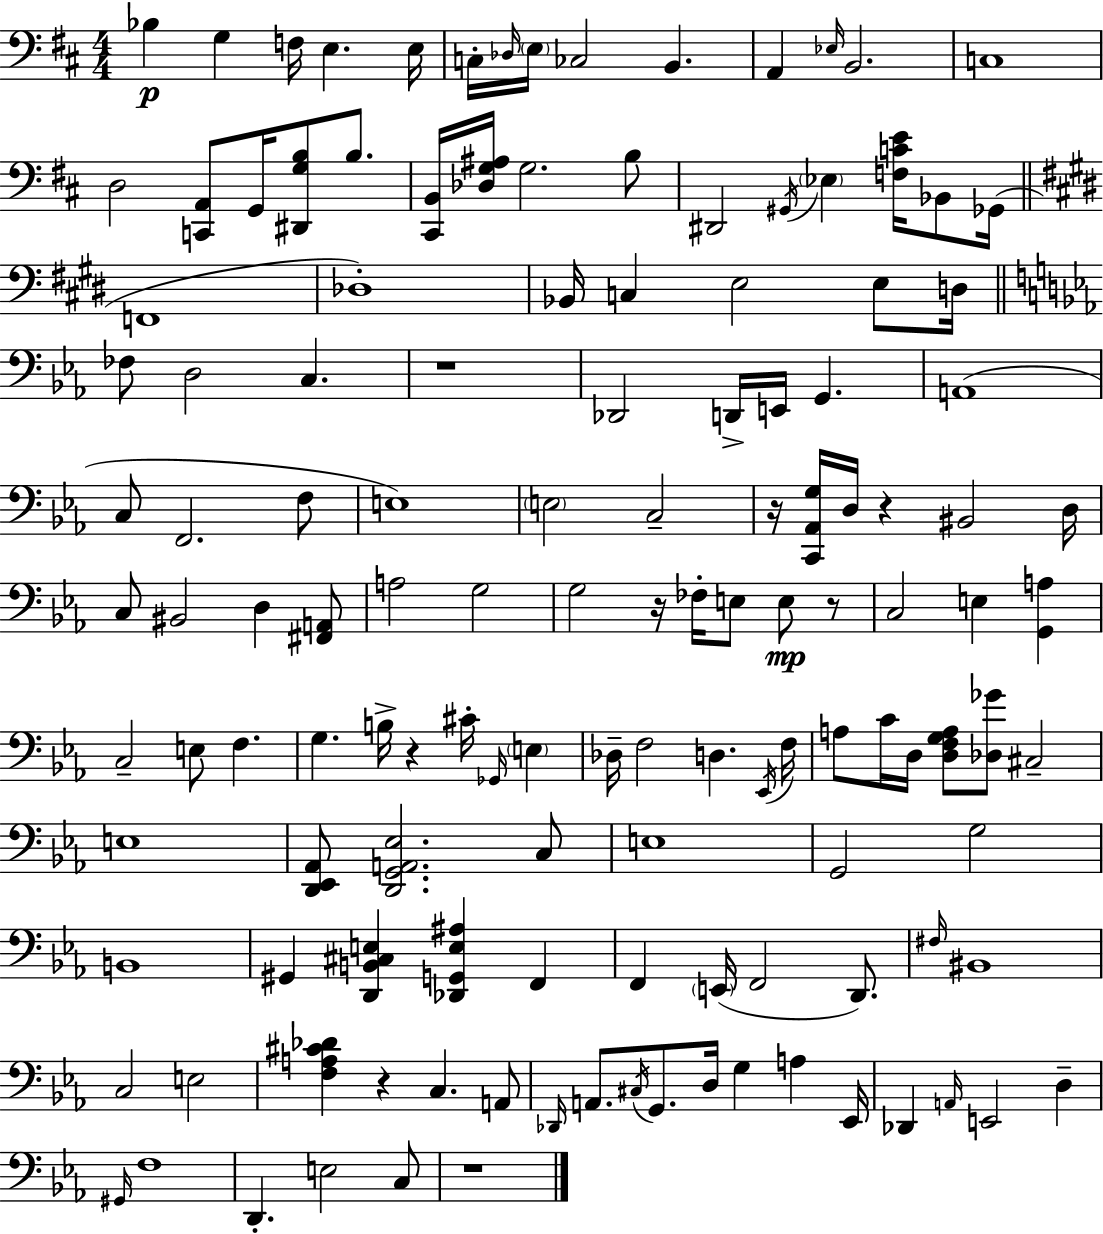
Bb3/q G3/q F3/s E3/q. E3/s C3/s {Db3/s} E3/s Cb3/h B2/q. A2/q {Eb3/s} B2/h. C3/w D3/h [C2,A2]/e G2/s [D#2,G3,B3]/e B3/e. [C#2,B2]/s [Db3,G3,A#3]/s G3/h. B3/e D#2/h {G#2/s} Eb3/q [F3,C4,E4]/s Bb2/e Gb2/s F2/w Db3/w Bb2/s C3/q E3/h E3/e D3/s Fb3/e D3/h C3/q. R/w Db2/h D2/s E2/s G2/q. A2/w C3/e F2/h. F3/e E3/w E3/h C3/h R/s [C2,Ab2,G3]/s D3/s R/q B#2/h D3/s C3/e B#2/h D3/q [F#2,A2]/e A3/h G3/h G3/h R/s Fb3/s E3/e E3/e R/e C3/h E3/q [G2,A3]/q C3/h E3/e F3/q. G3/q. B3/s R/q C#4/s {Gb2/s} E3/q Db3/s F3/h D3/q. {Eb2/s} F3/s A3/e C4/s D3/s [D3,F3,G3,A3]/e [Db3,Gb4]/e C#3/h E3/w [D2,Eb2,Ab2]/e [D2,G2,A2,Eb3]/h. C3/e E3/w G2/h G3/h B2/w G#2/q [D2,B2,C#3,E3]/q [Db2,G2,E3,A#3]/q F2/q F2/q E2/s F2/h D2/e. {F#3/s} B#2/w C3/h E3/h [F3,A3,C#4,Db4]/q R/q C3/q. A2/e {Db2/s} A2/e. {C#3/s} G2/e. D3/s G3/q A3/q Eb2/s Db2/q {A2/s} E2/h D3/q {G#2/s} F3/w D2/q. E3/h C3/e R/w